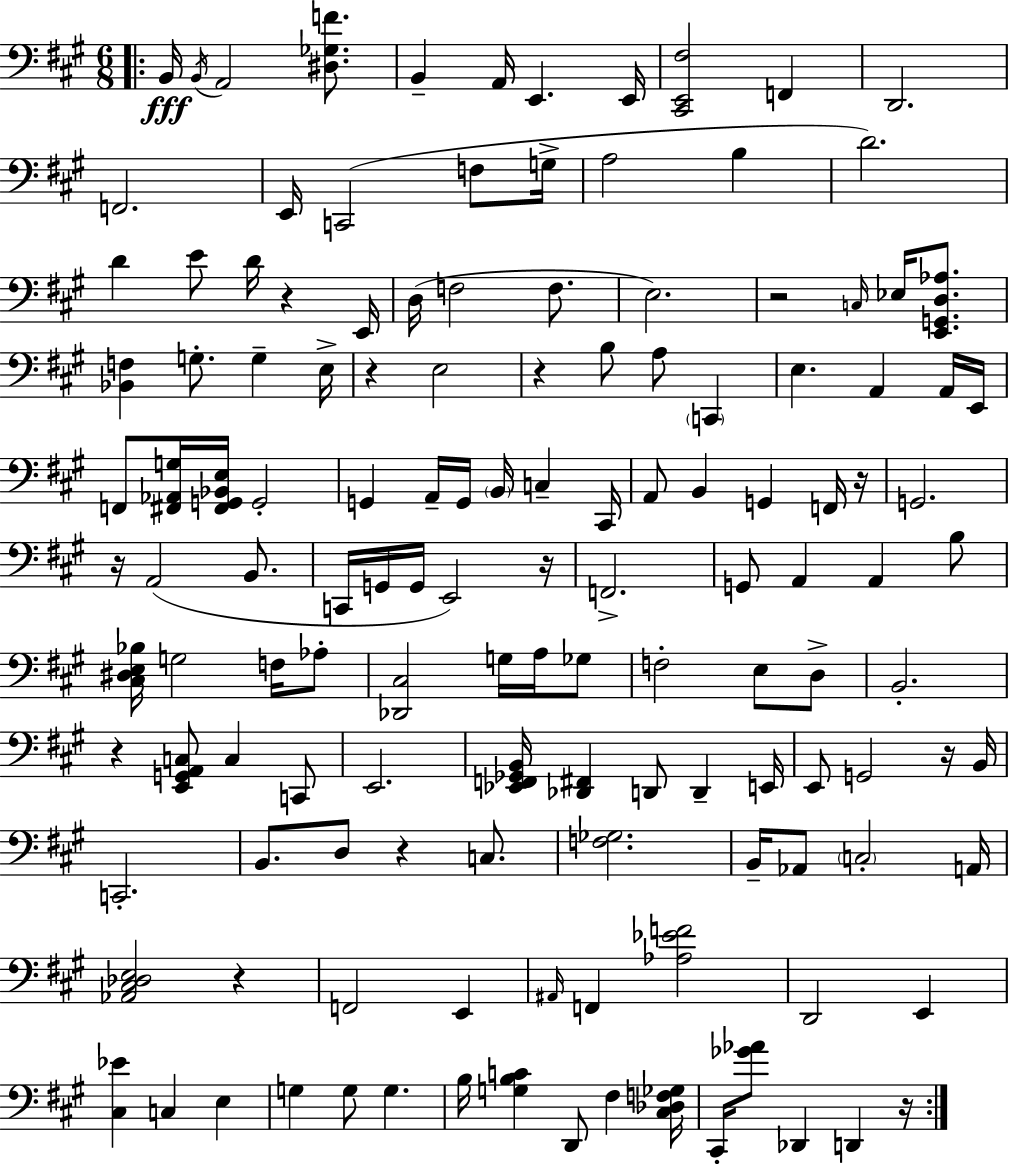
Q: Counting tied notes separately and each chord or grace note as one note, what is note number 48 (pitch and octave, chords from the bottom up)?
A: A2